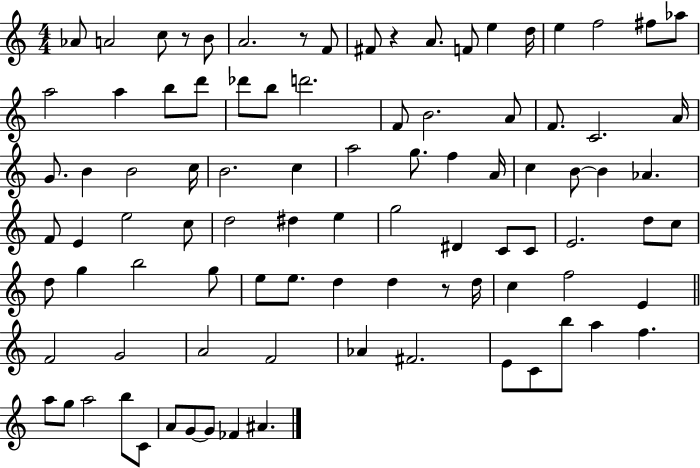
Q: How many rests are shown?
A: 4